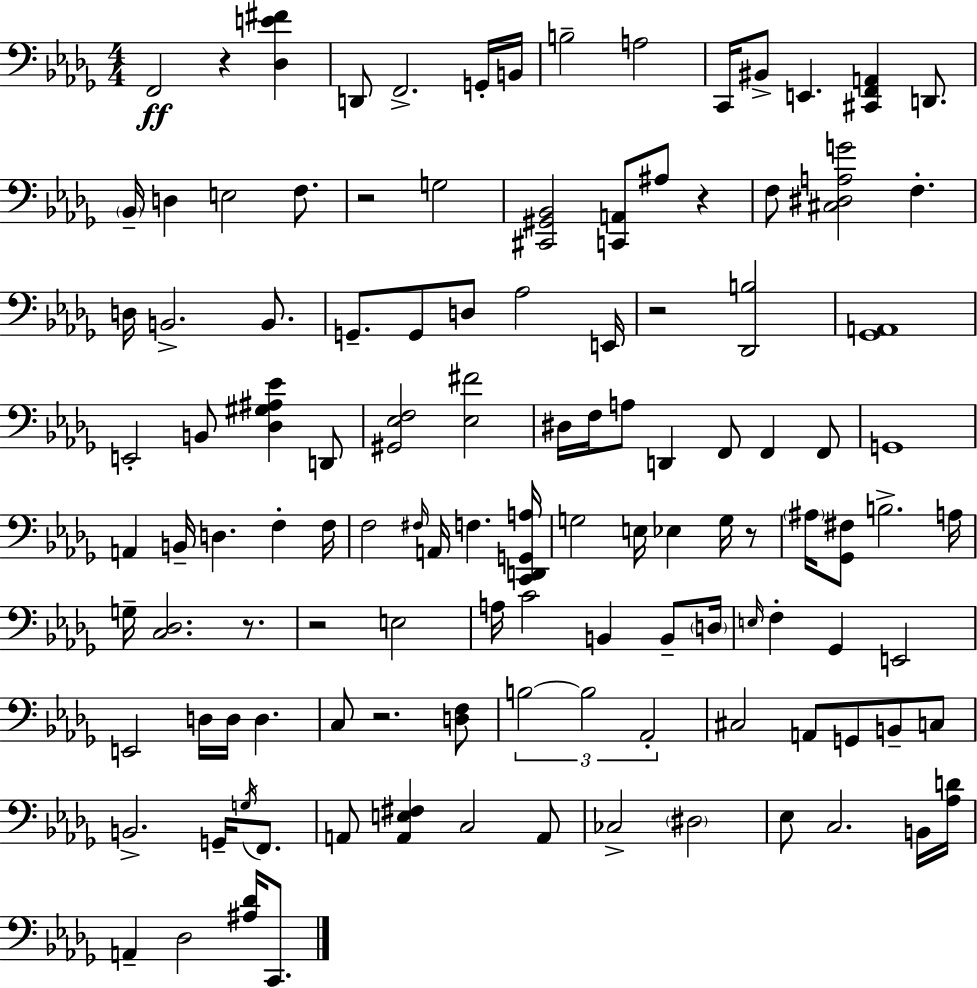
F2/h R/q [Db3,E4,F#4]/q D2/e F2/h. G2/s B2/s B3/h A3/h C2/s B#2/e E2/q. [C#2,F2,A2]/q D2/e. Bb2/s D3/q E3/h F3/e. R/h G3/h [C#2,G#2,Bb2]/h [C2,A2]/e A#3/e R/q F3/e [C#3,D#3,A3,G4]/h F3/q. D3/s B2/h. B2/e. G2/e. G2/e D3/e Ab3/h E2/s R/h [Db2,B3]/h [Gb2,A2]/w E2/h B2/e [Db3,G#3,A#3,Eb4]/q D2/e [G#2,Eb3,F3]/h [Eb3,F#4]/h D#3/s F3/s A3/e D2/q F2/e F2/q F2/e G2/w A2/q B2/s D3/q. F3/q F3/s F3/h {F#3/s} A2/s F3/q. [C2,D2,G2,A3]/s G3/h E3/s Eb3/q G3/s R/e A#3/s [Gb2,F#3]/e B3/h. A3/s G3/s [C3,Db3]/h. R/e. R/h E3/h A3/s C4/h B2/q B2/e D3/s {E3/s} F3/q Gb2/q E2/h E2/h D3/s D3/s D3/q. C3/e R/h. [D3,F3]/e 3(B3/h B3/h Ab2/h) C#3/h A2/e G2/e B2/e C3/e B2/h. G2/s {G3/s} F2/e. A2/e [A2,E3,F#3]/q C3/h A2/e Cb3/h D#3/h Eb3/e C3/h. B2/s [Ab3,D4]/s A2/q Db3/h [A#3,Db4]/s C2/e.